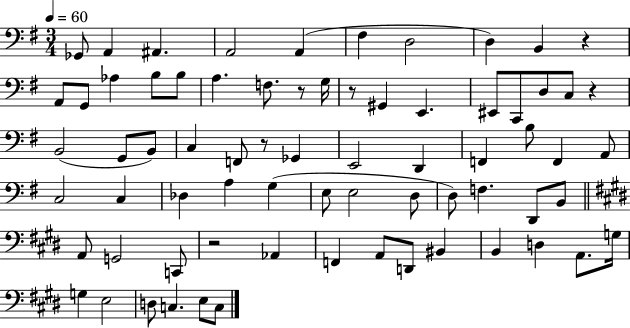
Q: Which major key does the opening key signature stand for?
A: G major